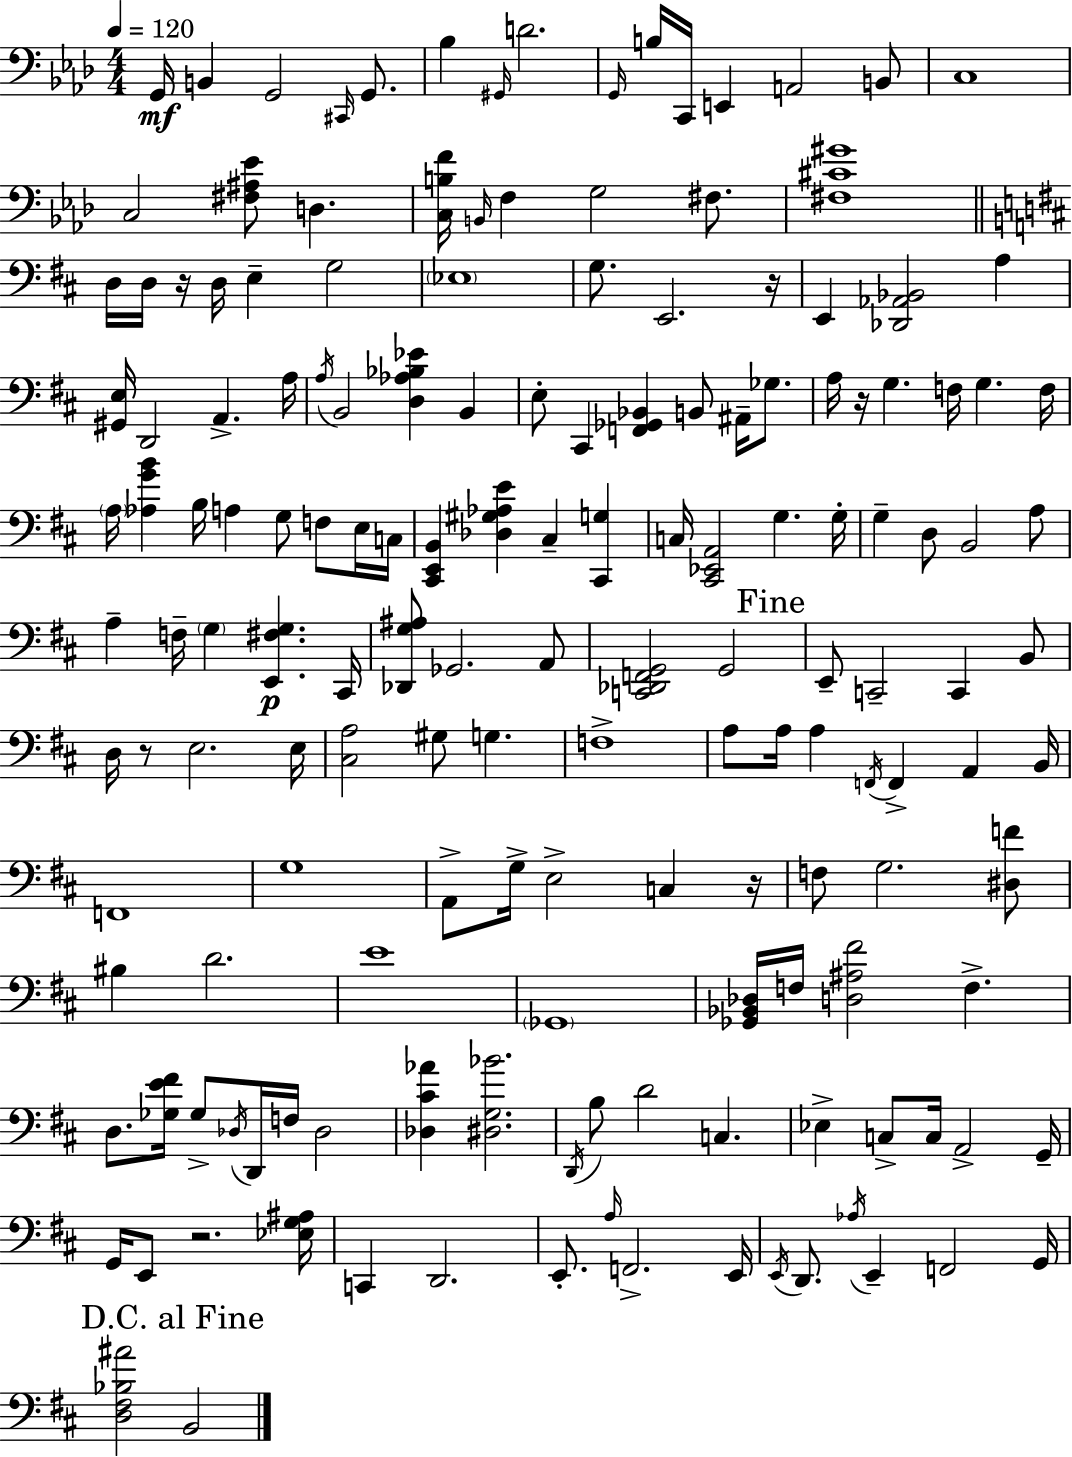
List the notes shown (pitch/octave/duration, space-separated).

G2/s B2/q G2/h {C#2/s} G2/e. Bb3/q {G#2/s} D4/h. {G2/s} B3/s C2/s E2/q A2/h B2/e C3/w C3/h [F#3,A#3,Eb4]/e D3/q. [C3,B3,F4]/s {B2/s} F3/q G3/h F#3/e. [F#3,C#4,G#4]/w D3/s D3/s R/s D3/s E3/q G3/h Eb3/w G3/e. E2/h. R/s E2/q [Db2,Ab2,Bb2]/h A3/q [G#2,E3]/s D2/h A2/q. A3/s {A3/s} B2/h [D3,Ab3,Bb3,Eb4]/q B2/q E3/e C#2/q [F2,Gb2,Bb2]/q B2/e A#2/s Gb3/e. A3/s R/s G3/q. F3/s G3/q. F3/s A3/s [Ab3,G4,B4]/q B3/s A3/q G3/e F3/e E3/s C3/s [C#2,E2,B2]/q [Db3,G#3,Ab3,E4]/q C#3/q [C#2,G3]/q C3/s [C#2,Eb2,A2]/h G3/q. G3/s G3/q D3/e B2/h A3/e A3/q F3/s G3/q [E2,F#3,G3]/q. C#2/s [Db2,G3,A#3]/e Gb2/h. A2/e [C2,Db2,F2,G2]/h G2/h E2/e C2/h C2/q B2/e D3/s R/e E3/h. E3/s [C#3,A3]/h G#3/e G3/q. F3/w A3/e A3/s A3/q {F2/s} F2/q A2/q B2/s F2/w G3/w A2/e G3/s E3/h C3/q R/s F3/e G3/h. [D#3,F4]/e B#3/q D4/h. E4/w Gb2/w [Gb2,Bb2,Db3]/s F3/s [D3,A#3,F#4]/h F3/q. D3/e. [Gb3,E4,F#4]/s Gb3/e {Db3/s} D2/s F3/s Db3/h [Db3,C#4,Ab4]/q [D#3,G3,Bb4]/h. {D2/s} B3/e D4/h C3/q. Eb3/q C3/e C3/s A2/h G2/s G2/s E2/e R/h. [Eb3,G3,A#3]/s C2/q D2/h. E2/e. {A3/s} F2/h. E2/s {E2/s} D2/e. {Ab3/s} E2/q F2/h G2/s [D3,F#3,Bb3,A#4]/h B2/h